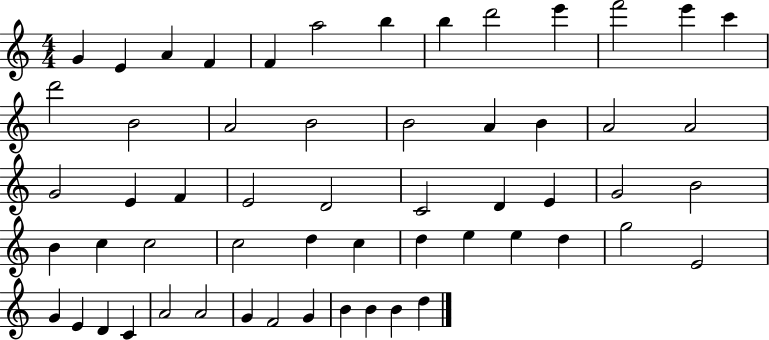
X:1
T:
M:4/4
L:1/8
K:C
G2 E2 A2 F2 | F2 a4 b2 | b2 d'4 e'2 | f'4 e'2 c'2 |
d'4 B4 | A4 B4 | B4 A2 B2 | A4 A4 |
G4 E2 F2 | E4 D4 | C4 D2 E2 | G4 B4 |
B2 c2 c4 | c4 d2 c2 | d2 e2 e2 d2 | g4 E4 |
G2 E2 D2 C2 | A4 A4 | G2 F4 G2 | B2 B2 B2 d2 |]